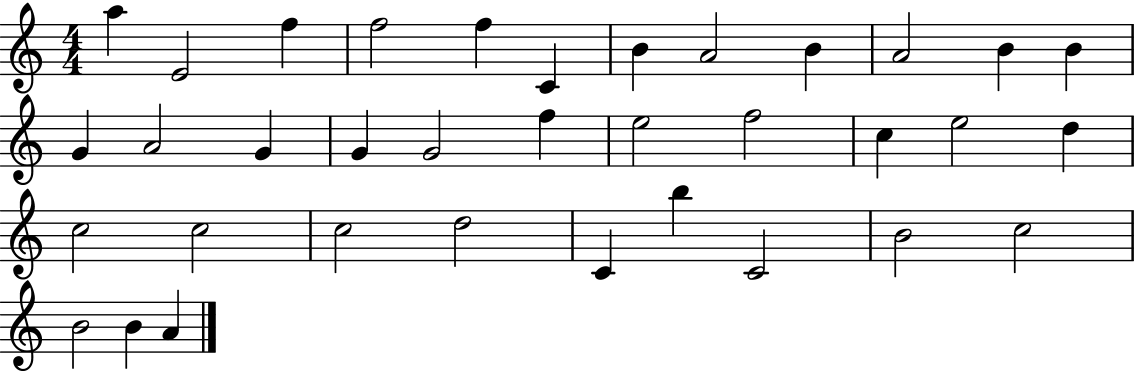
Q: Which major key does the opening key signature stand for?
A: C major